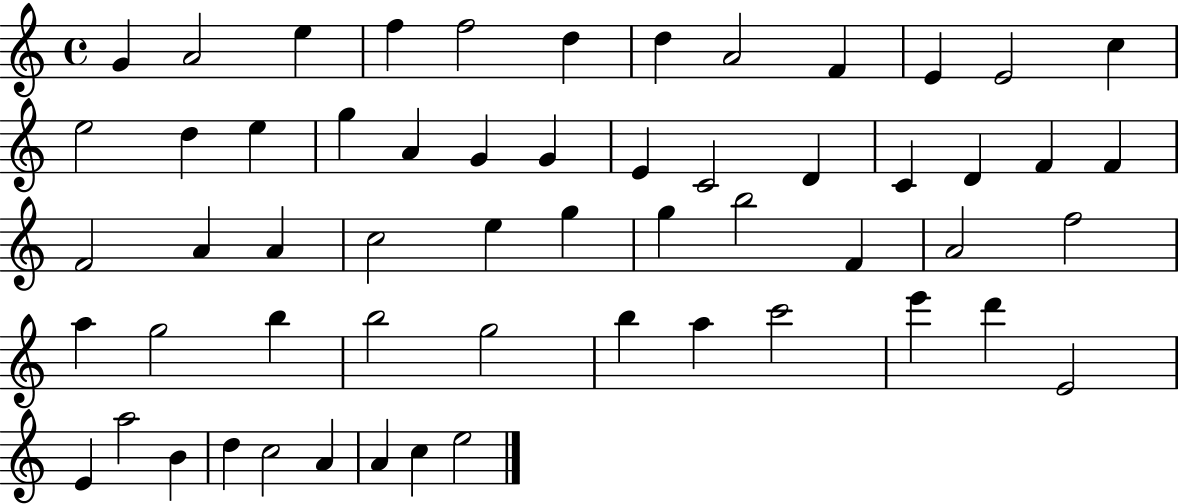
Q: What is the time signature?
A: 4/4